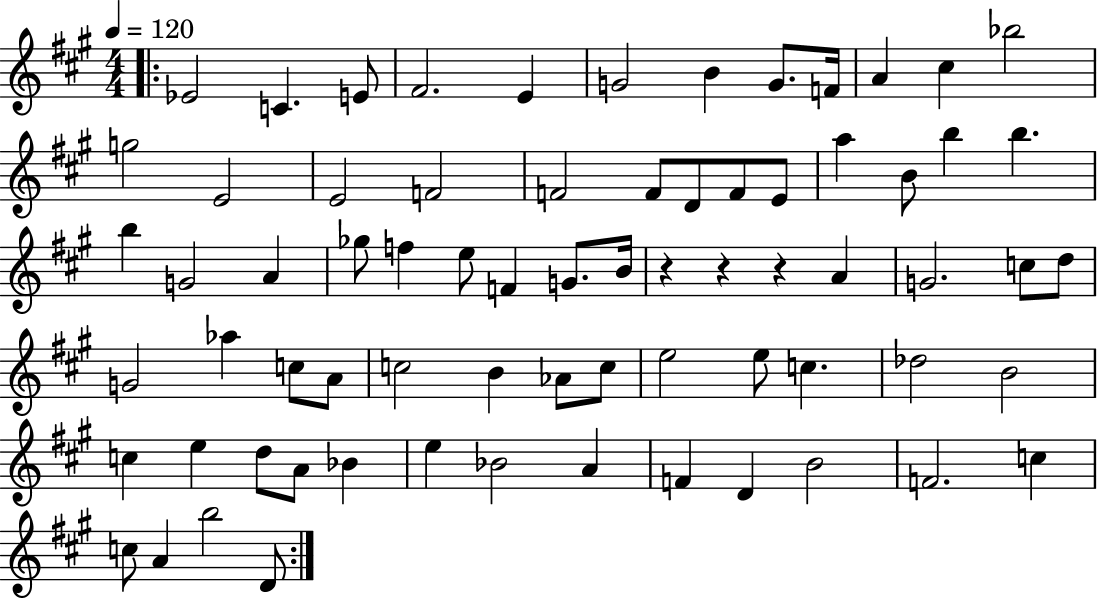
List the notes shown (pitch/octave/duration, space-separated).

Eb4/h C4/q. E4/e F#4/h. E4/q G4/h B4/q G4/e. F4/s A4/q C#5/q Bb5/h G5/h E4/h E4/h F4/h F4/h F4/e D4/e F4/e E4/e A5/q B4/e B5/q B5/q. B5/q G4/h A4/q Gb5/e F5/q E5/e F4/q G4/e. B4/s R/q R/q R/q A4/q G4/h. C5/e D5/e G4/h Ab5/q C5/e A4/e C5/h B4/q Ab4/e C5/e E5/h E5/e C5/q. Db5/h B4/h C5/q E5/q D5/e A4/e Bb4/q E5/q Bb4/h A4/q F4/q D4/q B4/h F4/h. C5/q C5/e A4/q B5/h D4/e